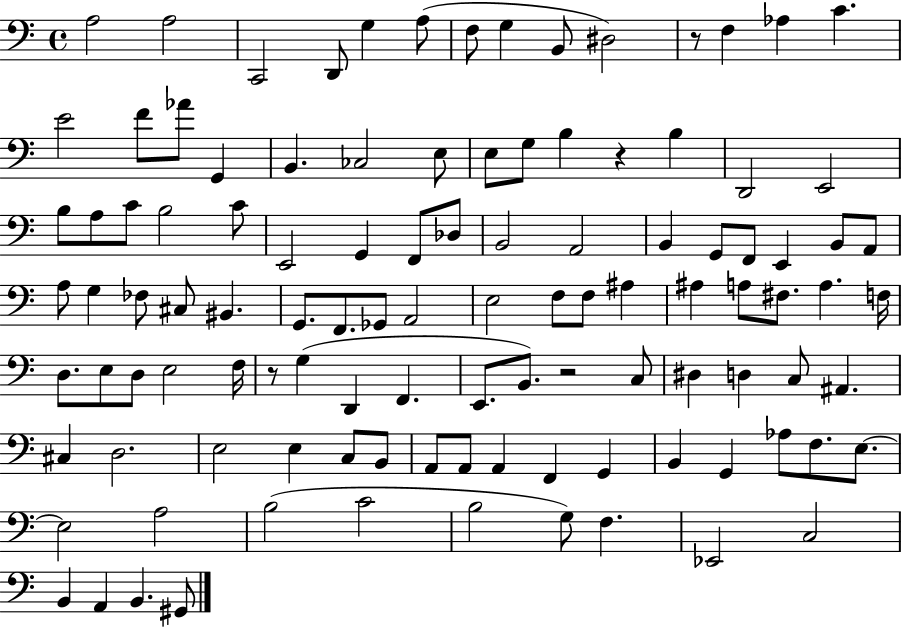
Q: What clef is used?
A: bass